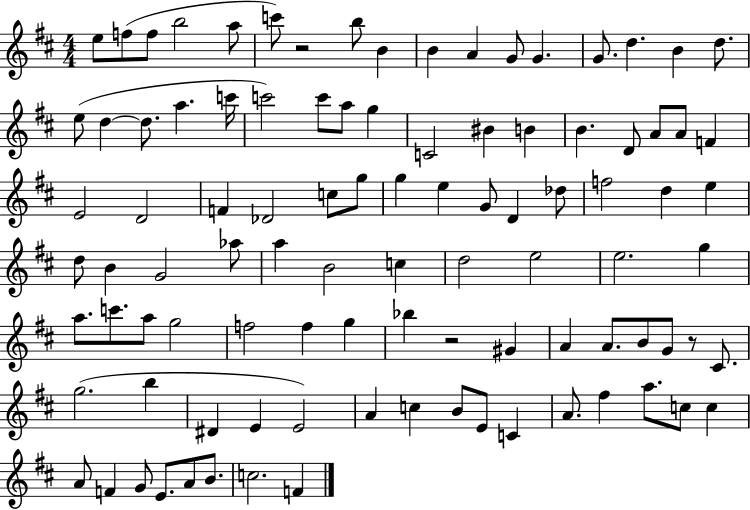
{
  \clef treble
  \numericTimeSignature
  \time 4/4
  \key d \major
  e''8 f''8( f''8 b''2 a''8 | c'''8) r2 b''8 b'4 | b'4 a'4 g'8 g'4. | g'8. d''4. b'4 d''8. | \break e''8( d''4~ d''8. a''4. c'''16 | c'''2) c'''8 a''8 g''4 | c'2 bis'4 b'4 | b'4. d'8 a'8 a'8 f'4 | \break e'2 d'2 | f'4 des'2 c''8 g''8 | g''4 e''4 g'8 d'4 des''8 | f''2 d''4 e''4 | \break d''8 b'4 g'2 aes''8 | a''4 b'2 c''4 | d''2 e''2 | e''2. g''4 | \break a''8. c'''8. a''8 g''2 | f''2 f''4 g''4 | bes''4 r2 gis'4 | a'4 a'8. b'8 g'8 r8 cis'8. | \break g''2.( b''4 | dis'4 e'4 e'2) | a'4 c''4 b'8 e'8 c'4 | a'8. fis''4 a''8. c''8 c''4 | \break a'8 f'4 g'8 e'8. a'8 b'8. | c''2. f'4 | \bar "|."
}